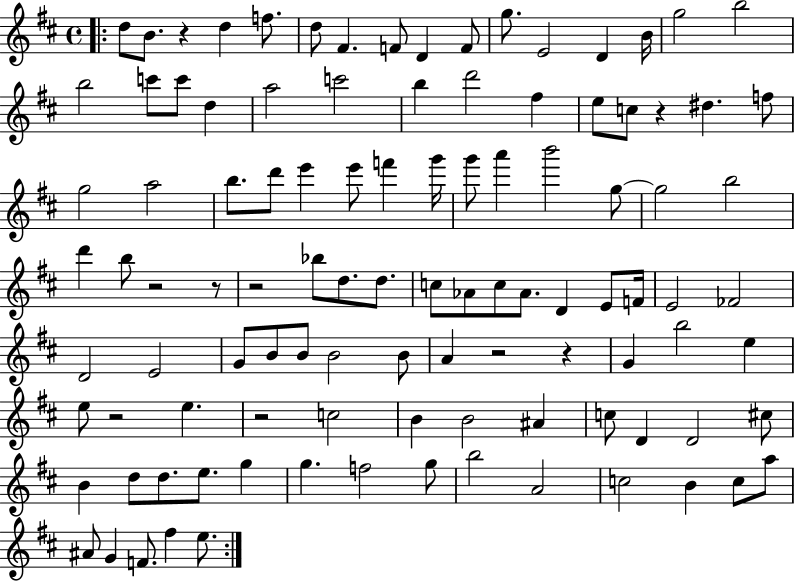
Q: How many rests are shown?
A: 9